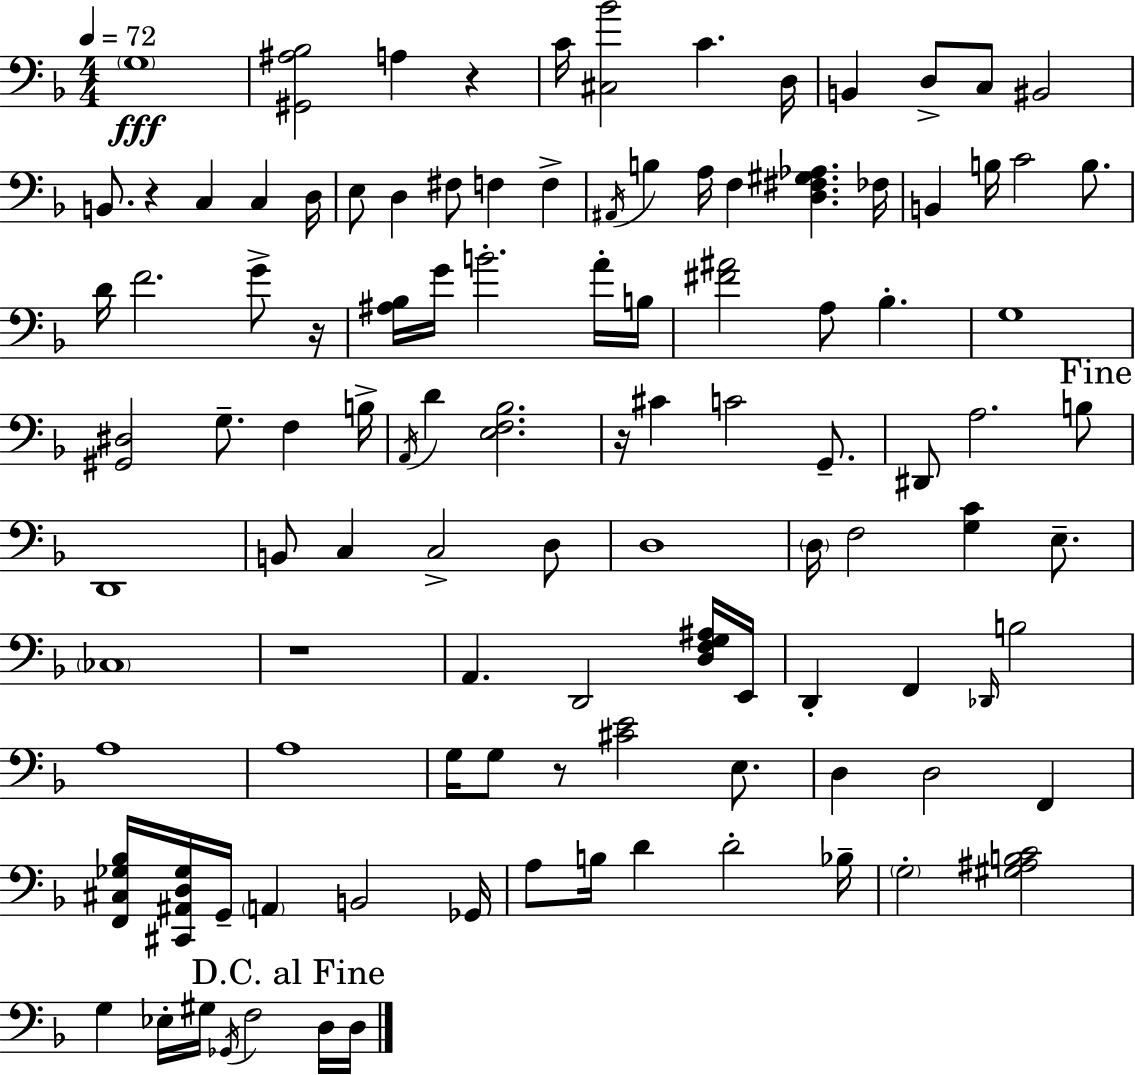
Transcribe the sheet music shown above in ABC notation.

X:1
T:
M:4/4
L:1/8
Q:1/4=72
K:Dm clef=bass
!fff!G,8 | [^G,,^A,B,]4 =A,2 z2 | C/2 [^C,B]4 =C3 D,/2 | =B,,2 !accent!D, C, ^B,,4 |
=B,,3/2 z2 C,2 C,2 D,/2 | E, D,2 ^F, =F,2 !accent!=F,2 | {/^A,,/2} =B,2 =A,/2 F,2 [D,^F,^G,_A,]3 _F,/2 | =B,,2 =B,/2 C4 =B,3/2 |
D/2 F6 !accent!G z/2 | [^A,B,]/2 G/2 .=B6 .=A/2 =B,/2 | [^F^A]4 =A, .B,3 | G,8 |
[^G,,^D,]4 !tenuto!=G,3/2 F,2 !accent!=B,/2 | {/A,,/2} D2 [E,F,B,]6 | z/2 ^C2 =C4 !tenuto!G,,3/2 | ^D,, A,6 =B, "^Fine"|
D,,8 | =B,, C,2 !accent!C,4 D, | D,8 | D,/2 F,4 [G,C]2 !tenuto!E,3/2 |
_C,8 | z8 | A,,3 D,,4 [D,F,G,^A,]/2 E,,/2 | .D,,2 F,,2 {_D,,/2} =B,4 |
A,8 | A,8 | G,/2 G, z [^CE]4 E,3/2 | D,2 D,4 F,,2 |
[F,,^C,_G,B,]/2 [^C,,^A,,D,_G,]/2 !tenuto!=G,,/2 =A,,2 =B,,4 _G,,/2 | A, =B,/2 D2 .D4 !tenuto!_B,/2 | .G,4 [^G,^A,=B,C]4 | G,2 ._E,/2 ^G,/2 {/_G,,/2} F,4 D,/2 D,/2 "^D.C. al Fine"|]